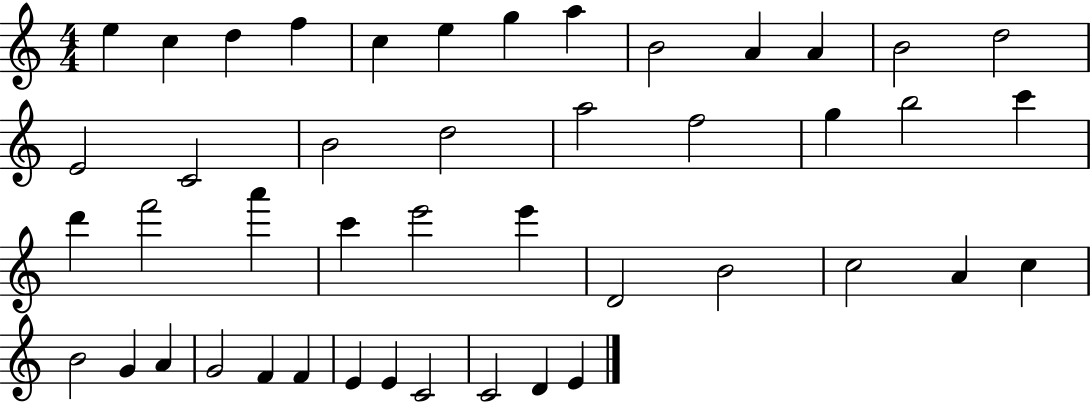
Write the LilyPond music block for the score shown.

{
  \clef treble
  \numericTimeSignature
  \time 4/4
  \key c \major
  e''4 c''4 d''4 f''4 | c''4 e''4 g''4 a''4 | b'2 a'4 a'4 | b'2 d''2 | \break e'2 c'2 | b'2 d''2 | a''2 f''2 | g''4 b''2 c'''4 | \break d'''4 f'''2 a'''4 | c'''4 e'''2 e'''4 | d'2 b'2 | c''2 a'4 c''4 | \break b'2 g'4 a'4 | g'2 f'4 f'4 | e'4 e'4 c'2 | c'2 d'4 e'4 | \break \bar "|."
}